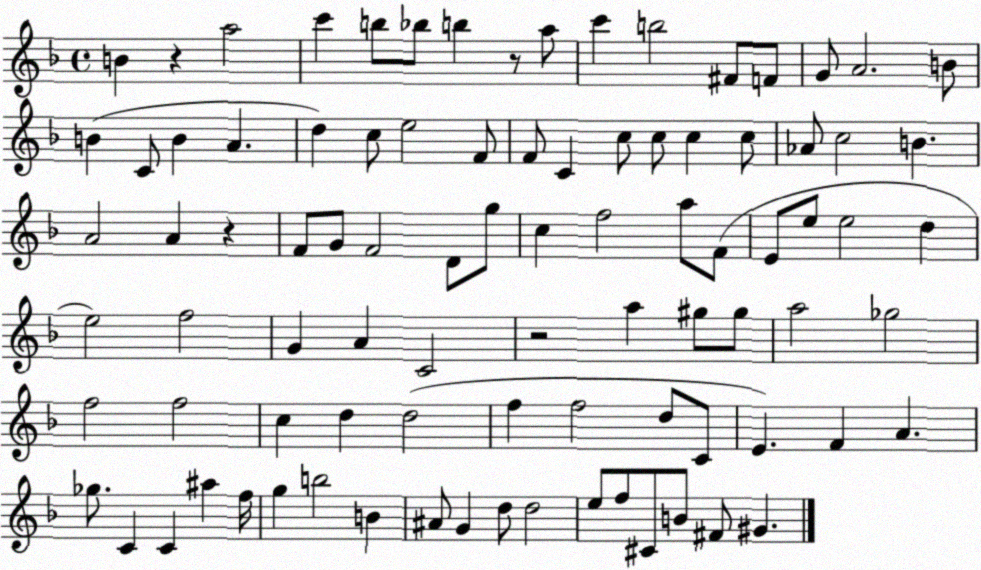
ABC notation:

X:1
T:
M:C
L:1/8
K:F
=B2 z2 a4 | c'2 =b _b =b2 z a | c'2 =b4 ^F =F | G A6 =B |
(=B2 C =B2 A3 | d2) c e4 F | F C2 c c c2 c | _A c4 =B3 |
A4 A2 z2 | F G F4 D g | c2 f4 a (F | E e e4 d2 |
e4) f4 | G2 A2 C4 | z4 a2 ^g ^g | a4 _g4 |
f4 f4 | c2 d2 (d4 | f2 f4 d C | E3) F2 A3 |
_g3/2 C2 C2 ^a2 f/2 | g2 =b4 =B2 | ^A G2 d d4 | e f ^C =B ^F ^G3 |]